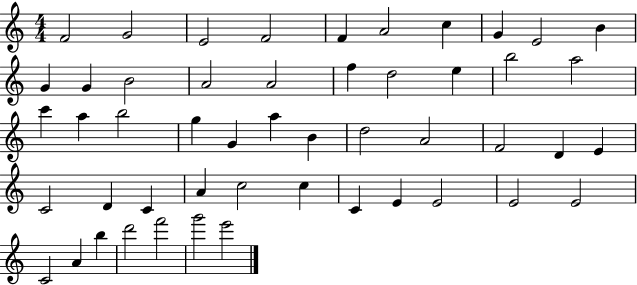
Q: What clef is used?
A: treble